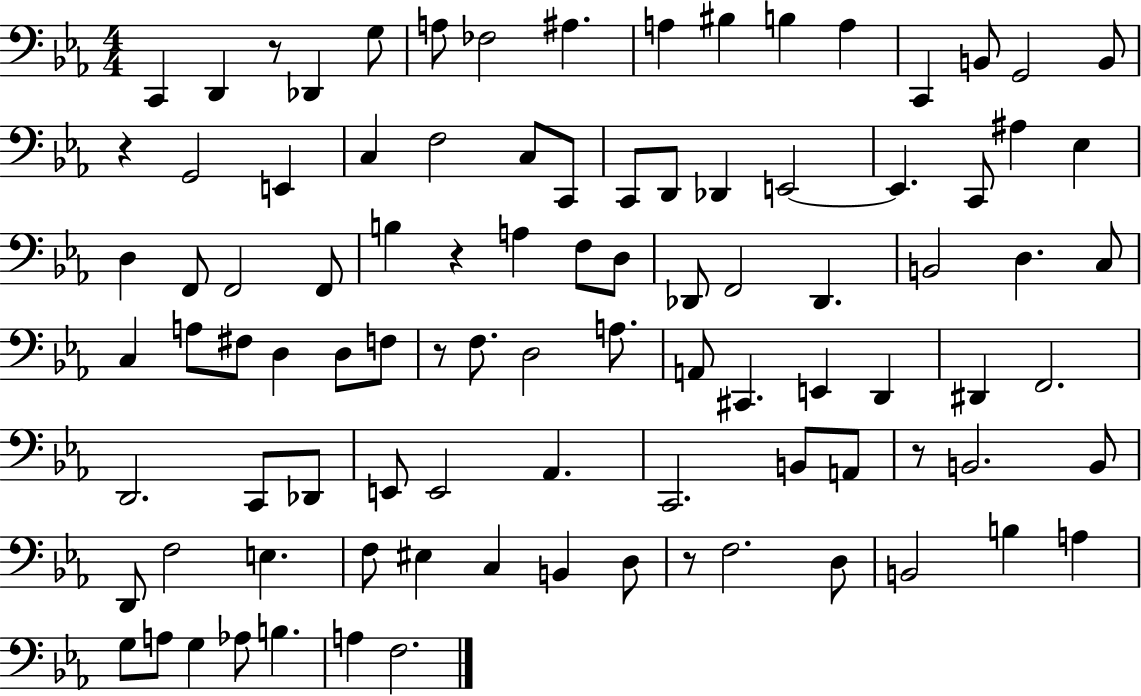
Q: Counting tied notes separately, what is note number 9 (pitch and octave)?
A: B#3